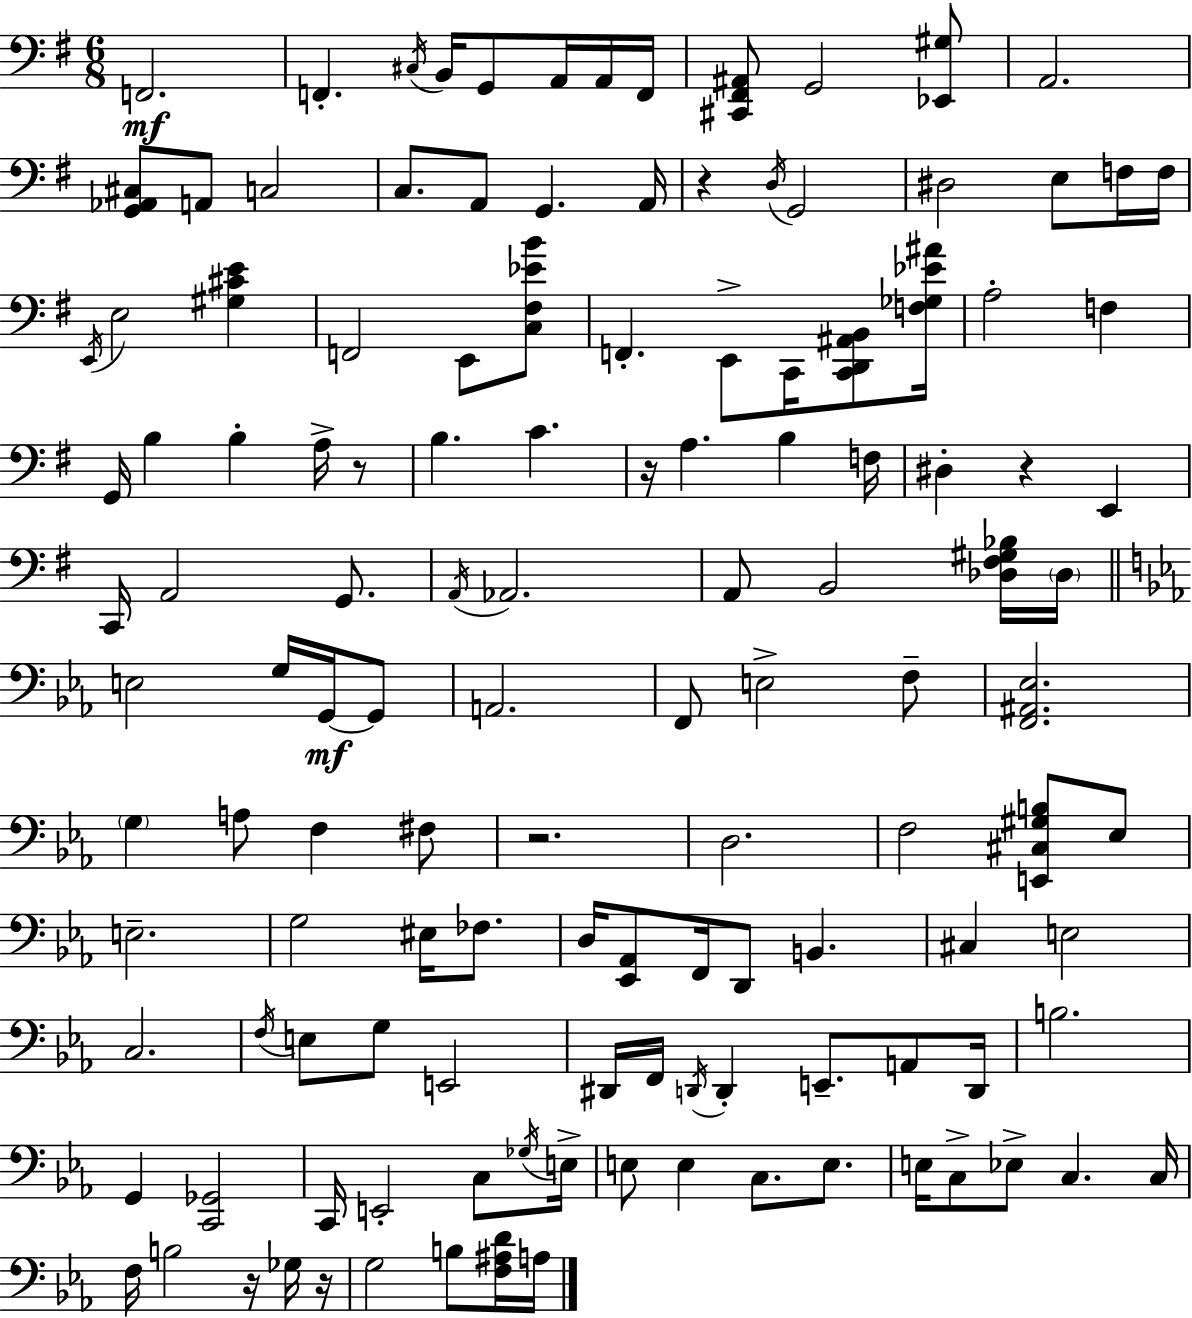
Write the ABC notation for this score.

X:1
T:
M:6/8
L:1/8
K:Em clef=bass
!mf!=F,,6 | .=F,,3 {/^C,/2} B,,/2 G,, A,,/2 A,,/2 =F,,/2 | [^C,,F,,^A,,] G,,4 [_E,,^G,] | A,,6 |
[G,,_A,,^C,] =A,, =C,4 | C,3/2 A,, G,,3 A,,/2 | z2 {/D,/2} G,,4 | ^D,4 E, =F,/2 =F,/2 |
{/E,,/2} E,4 [^G,^CE]2 | =F,,4 E,, [C,^F,_EB] | .=F,,3 !accent!E,, C,,/2 [C,,D,,^A,,B,,] [=F,_G,_E^A]/2 | .A,4 =F,2 |
G,,/2 B,2 .B,2 !accent!A,/2 z | B,3 C3 | z/2 A,3 B,2 =F,/2 | .^D,2 z2 E,,2 |
C,,/2 A,,4 G,,3/2 | {/A,,/2} _A,,6 | A,, B,,4 [_D,F,^G,_B,]/2 _D,/2 ||
K:Cm clef=bass
=E,4 G,/2 !mf!G,,/2- G,, | =A,,6 | F,, !accent!=E,4 !tenuto!F, | [F,,^A,,E,]6 |
G,2 =A, F,2 ^F, | z6 | D,6 | F,4 [=E,,^C,^G,=B,] _E, |
!tenuto!=E,6 | G,4 ^E,/2 _F,3/2 | D,/2 [E,,A,,] F,,/2 D,, =B,,3 | ^C,2 =E,4 |
C,6 | {/F,/2} =E, G, =E,,4 | ^D,,/2 F,,/2 {/=D,,/2} .=D,,2 !tenuto!=E,,3/2 =A,, =D,,/2 | =B,6 |
G,,2 [C,,_G,,]4 | C,,/2 .=E,,4 C, {/_G,/2} !accent!=E,/2 | =E, =E,2 C,3/2 =E,3/2 | =E,/2 !accent!C, !accent!_E, C,3 C,/2 |
F,/2 =B,4 z/2 _G,/2 z/2 | G,4 =B, [F,^A,D]/2 =A,/2 |]